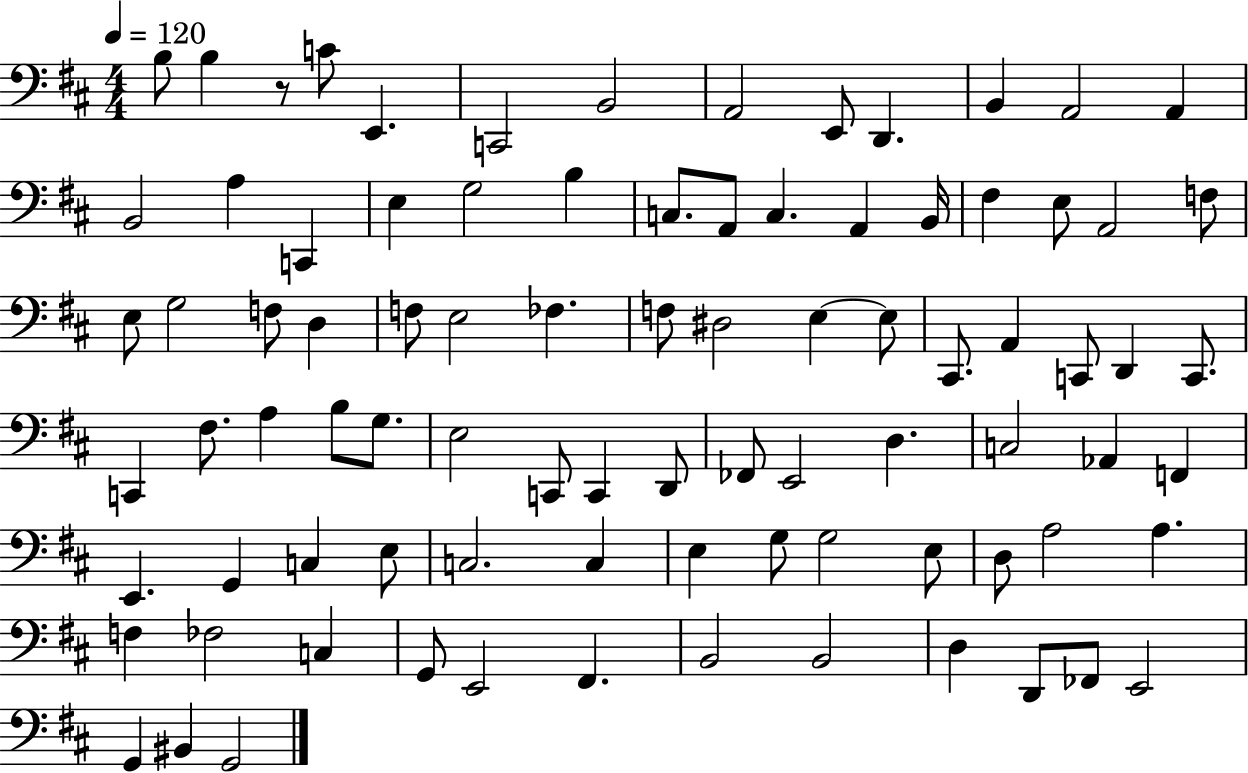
{
  \clef bass
  \numericTimeSignature
  \time 4/4
  \key d \major
  \tempo 4 = 120
  b8 b4 r8 c'8 e,4. | c,2 b,2 | a,2 e,8 d,4. | b,4 a,2 a,4 | \break b,2 a4 c,4 | e4 g2 b4 | c8. a,8 c4. a,4 b,16 | fis4 e8 a,2 f8 | \break e8 g2 f8 d4 | f8 e2 fes4. | f8 dis2 e4~ e8 | cis,8. a,4 c,8 d,4 c,8. | \break c,4 fis8. a4 b8 g8. | e2 c,8 c,4 d,8 | fes,8 e,2 d4. | c2 aes,4 f,4 | \break e,4. g,4 c4 e8 | c2. c4 | e4 g8 g2 e8 | d8 a2 a4. | \break f4 fes2 c4 | g,8 e,2 fis,4. | b,2 b,2 | d4 d,8 fes,8 e,2 | \break g,4 bis,4 g,2 | \bar "|."
}